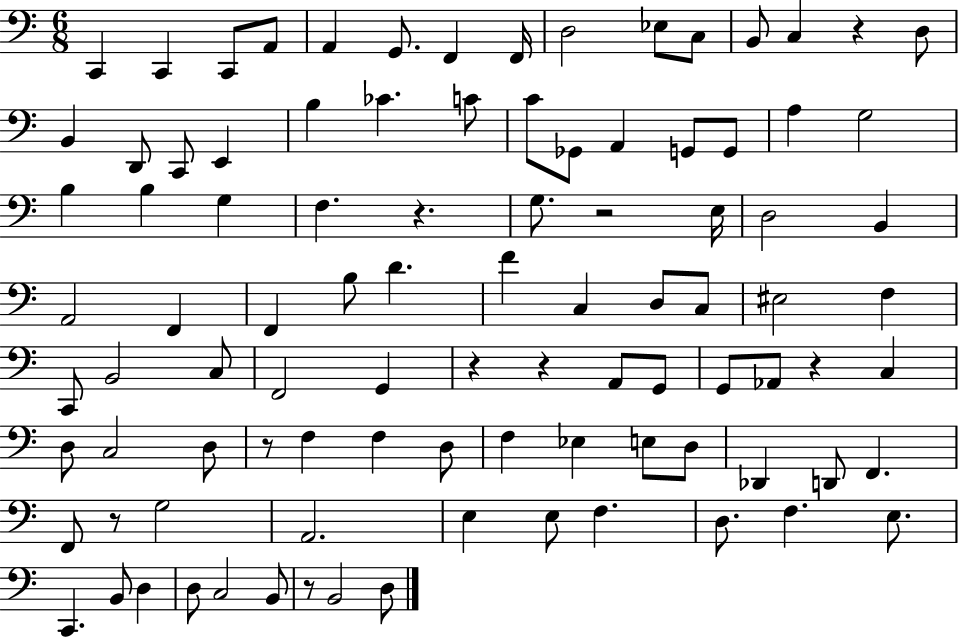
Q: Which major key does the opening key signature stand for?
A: C major